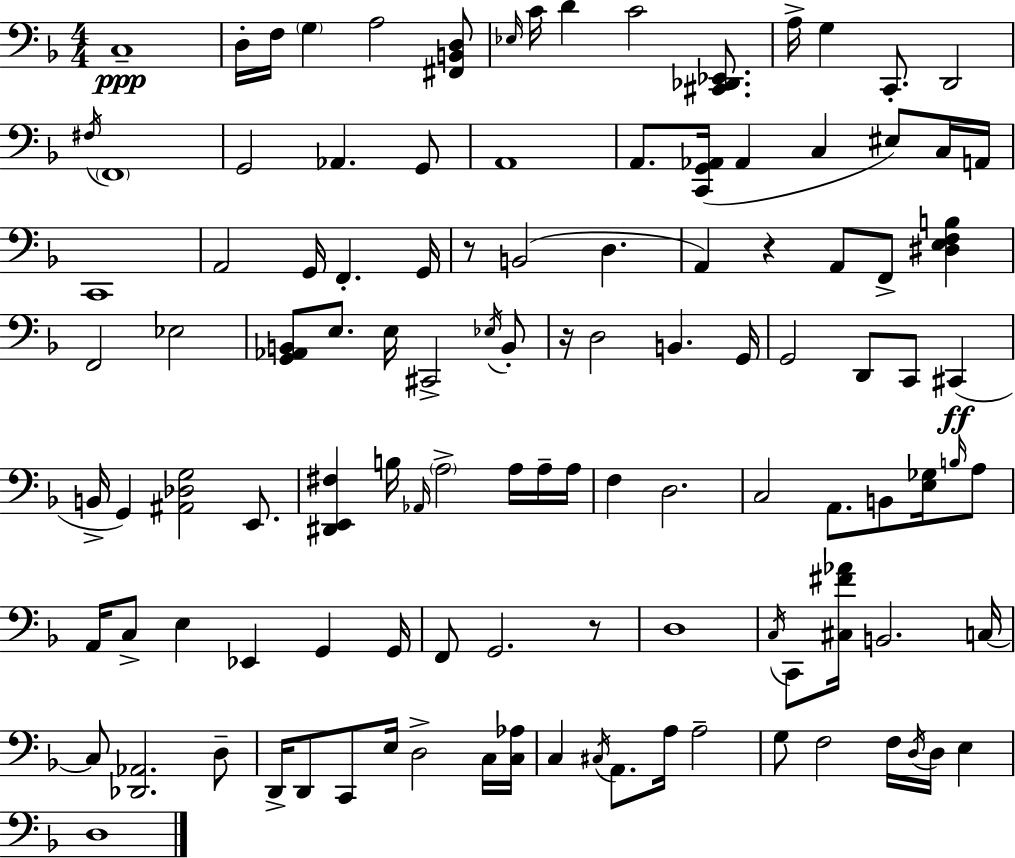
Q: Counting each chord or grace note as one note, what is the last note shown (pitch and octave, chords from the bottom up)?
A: D3